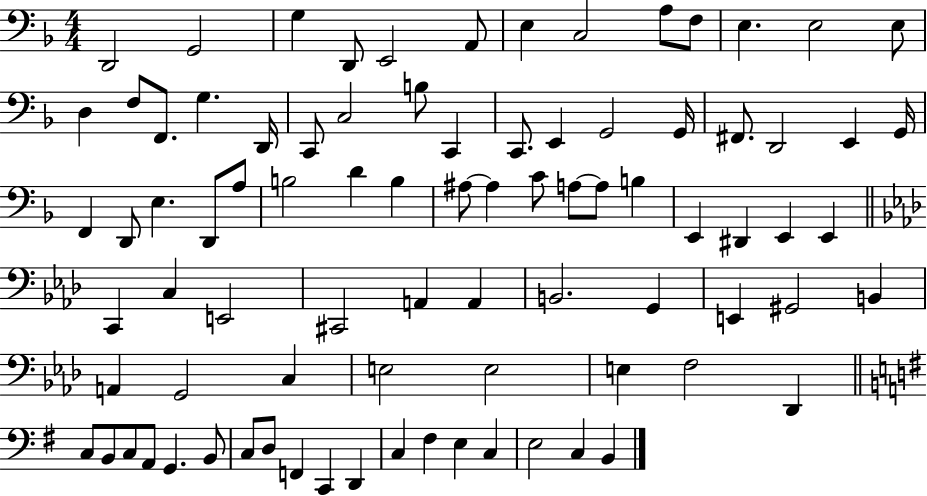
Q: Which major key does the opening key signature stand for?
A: F major